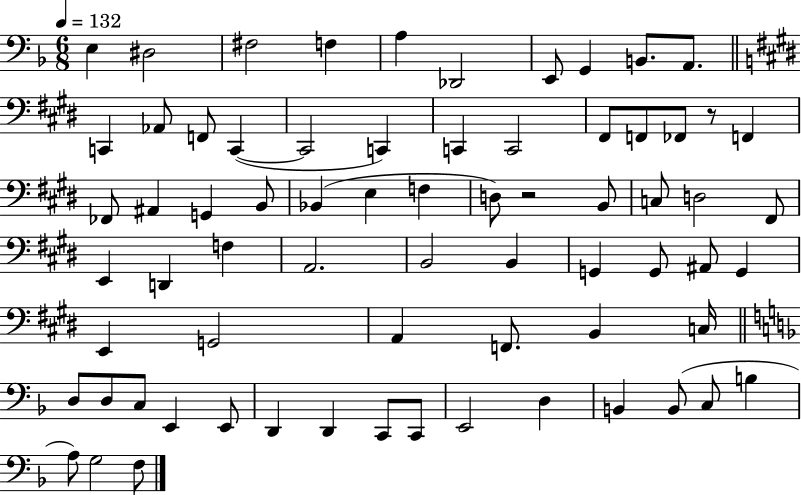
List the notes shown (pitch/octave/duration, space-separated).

E3/q D#3/h F#3/h F3/q A3/q Db2/h E2/e G2/q B2/e. A2/e. C2/q Ab2/e F2/e C2/q C2/h C2/q C2/q C2/h F#2/e F2/e Fb2/e R/e F2/q Fb2/e A#2/q G2/q B2/e Bb2/q E3/q F3/q D3/e R/h B2/e C3/e D3/h F#2/e E2/q D2/q F3/q A2/h. B2/h B2/q G2/q G2/e A#2/e G2/q E2/q G2/h A2/q F2/e. B2/q C3/s D3/e D3/e C3/e E2/q E2/e D2/q D2/q C2/e C2/e E2/h D3/q B2/q B2/e C3/e B3/q A3/e G3/h F3/e